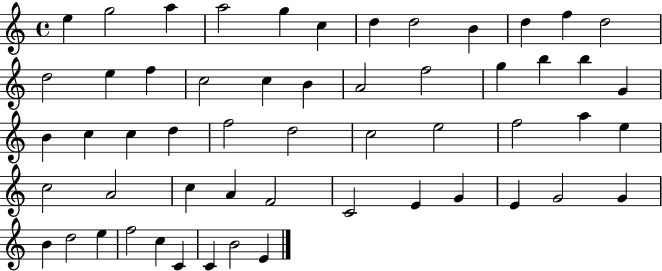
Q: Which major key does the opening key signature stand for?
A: C major